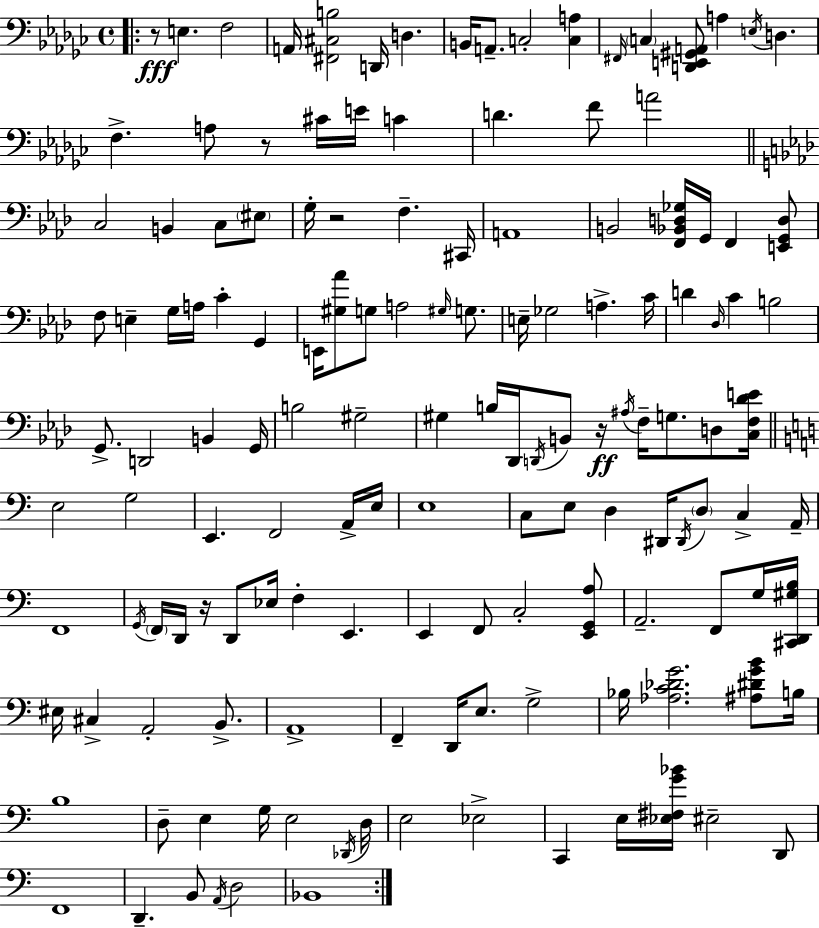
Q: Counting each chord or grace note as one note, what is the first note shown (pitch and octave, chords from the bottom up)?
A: E3